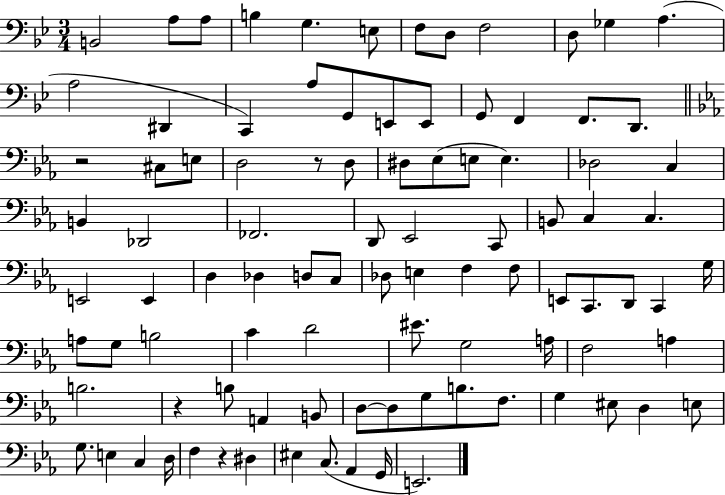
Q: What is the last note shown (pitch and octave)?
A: E2